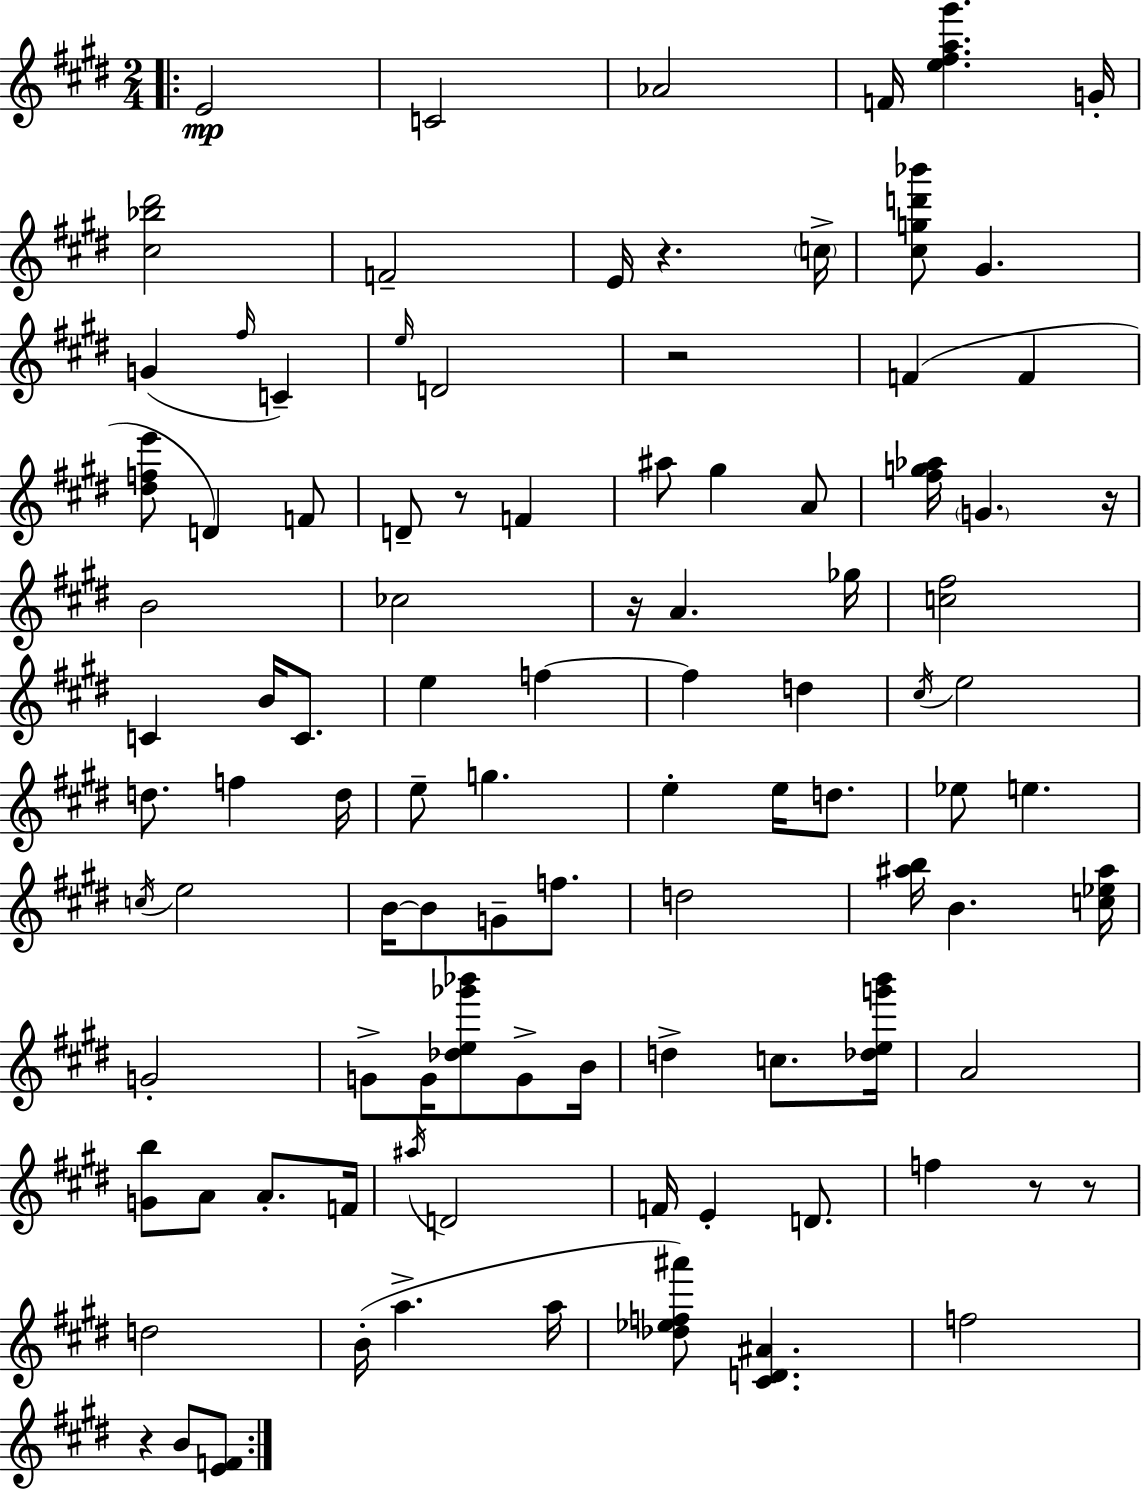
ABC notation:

X:1
T:
M:2/4
L:1/8
K:E
|: !mp!E4 | =C4 | _A4 | =F/2 [e^fag']3 .=G/2 |
[c_bd']4 | !tenuto!=F4 | E/2 z3 !accent!=c/2 | [c=g=d'_b'] ^G3 |
(=G2 {f/2} !tenuto!=C2) | {e/2} =D4 | z4 | (=F2 =F2 |
[d=fe'] =D2) =F | !tenuto!=D z =F2 | ^a g2 =A | [f=g_a]/2 =G3 z/2 |
B4 | _c4 | z/2 A3 _g/2 | [=cf]4 |
=C2 B/2 =C3/2 | e2 =f2- | =f2 =d2 | {/c/2} e4 |
=d3/2 =f2 =d/2 | !tenuto!e =g3 | .e2 e/2 =d3/2 | _e =e3 |
{/=c/2} e4 | B/2- B !tenuto!=G =f3/2 | =d4 | [^ab]/2 B3 [=c_e^a]/2 |
.=G4 | !accent!=G =G/2 [_de_g'_b'] !accent!=G =B/2 | !accent!=d2 =c3/2 [_de=g'b']/2 | A4 |
[=Gb] A .A3/2 =F/2 | {/^a/2} =D4 | =F/2 .E2 =D3/2 | =f2 z z |
=d4 | (.B/2 !accent!a3 a/2 | [_d_e=f^a']) [C=D^A]3 | =f4 |
z2 B [E=F] :|